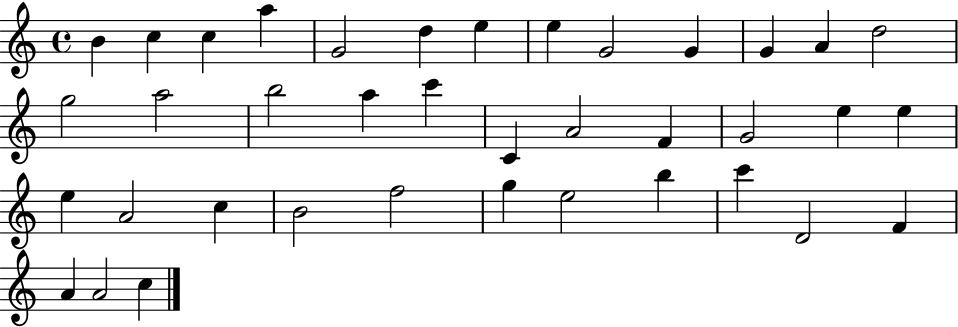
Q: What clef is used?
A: treble